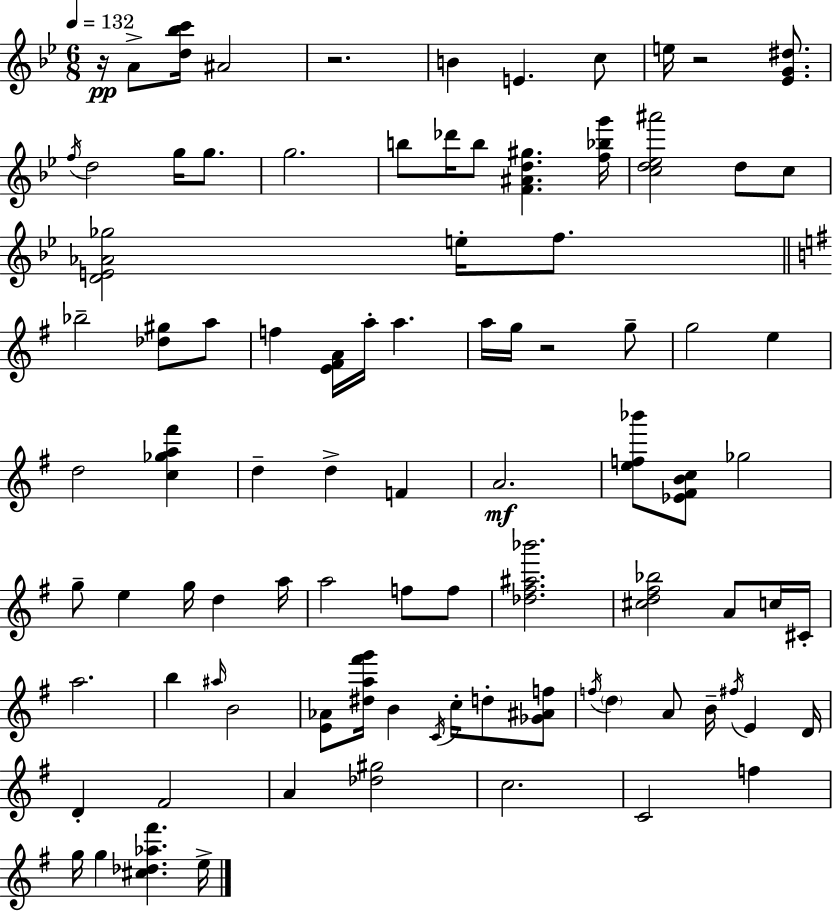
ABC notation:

X:1
T:
M:6/8
L:1/8
Q:1/4=132
K:Gm
!pp!z/2 !accent!A [dbc']/2 ^A4 | z6 | =B2 =E3 c | =e/2 z4 [_EG^d]3/2 |
{/f/2} d4 g/2 g3/2 | g6 | =b _d'/2 =b [F^A=d^g]3 [f_b=g']/2 | [cde^a']4 d c |
[D=E_A_g]4 .=e/2 f3/2 ||
K:G
!tenuto!_b4 [_d^g] a | =f2 [E^FA]/2 .a/2 a3 | a/2 g/2 z4 !tenuto!g | g4 e2 |
d4 [c_gaf']2 | !tenuto!d2 !accent!d2 =F2 | !mf!A6 | [e=f_b'] [_E^F=Bc] _g4 |
!tenuto!g e2 g/2 d2 a/2 | a4 =f =f | [_df^a_b']6 | [^cdf_b]4 A =c/2 .^C/2 |
a6 | b2 {^a/2} B4 | [E_A] [^d=af'g']/2 B2 {/C/2} .c/2 .=d [_G^A=f] | {/=f/2} d2 A !tenuto!B/2 {/^f/2} E2 D/2 |
.D2 F4 | A2 [_d^g]4 | c6 | C4 =f2 |
g/2 g2 [^c_d_af']3 !accent!e/2 |]